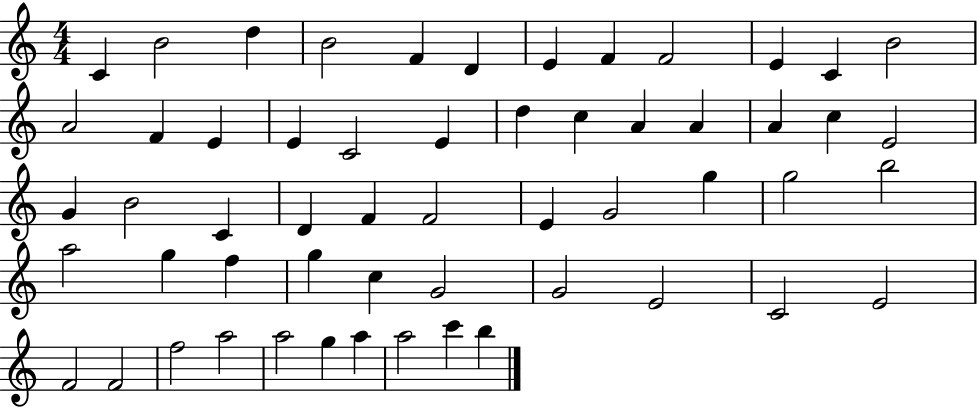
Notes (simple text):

C4/q B4/h D5/q B4/h F4/q D4/q E4/q F4/q F4/h E4/q C4/q B4/h A4/h F4/q E4/q E4/q C4/h E4/q D5/q C5/q A4/q A4/q A4/q C5/q E4/h G4/q B4/h C4/q D4/q F4/q F4/h E4/q G4/h G5/q G5/h B5/h A5/h G5/q F5/q G5/q C5/q G4/h G4/h E4/h C4/h E4/h F4/h F4/h F5/h A5/h A5/h G5/q A5/q A5/h C6/q B5/q